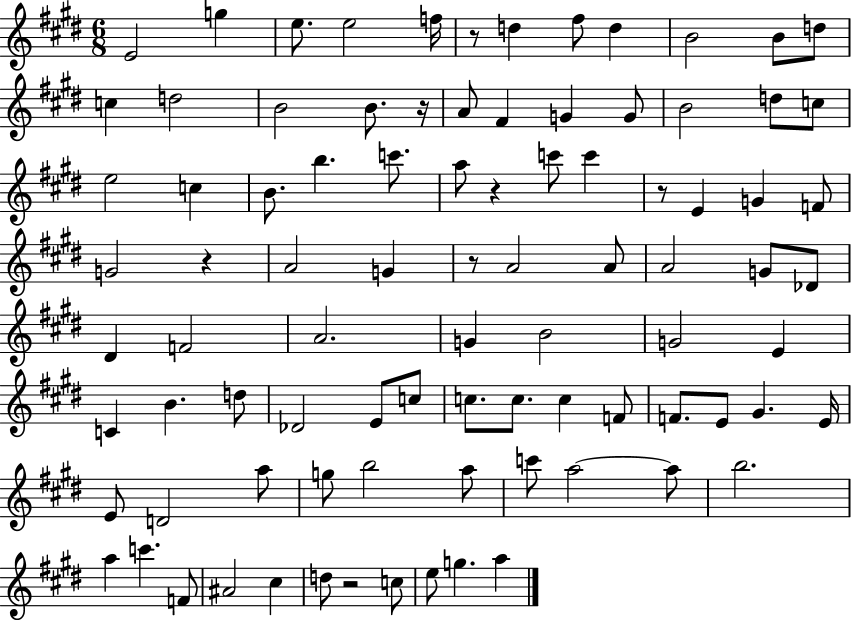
{
  \clef treble
  \numericTimeSignature
  \time 6/8
  \key e \major
  e'2 g''4 | e''8. e''2 f''16 | r8 d''4 fis''8 d''4 | b'2 b'8 d''8 | \break c''4 d''2 | b'2 b'8. r16 | a'8 fis'4 g'4 g'8 | b'2 d''8 c''8 | \break e''2 c''4 | b'8. b''4. c'''8. | a''8 r4 c'''8 c'''4 | r8 e'4 g'4 f'8 | \break g'2 r4 | a'2 g'4 | r8 a'2 a'8 | a'2 g'8 des'8 | \break dis'4 f'2 | a'2. | g'4 b'2 | g'2 e'4 | \break c'4 b'4. d''8 | des'2 e'8 c''8 | c''8. c''8. c''4 f'8 | f'8. e'8 gis'4. e'16 | \break e'8 d'2 a''8 | g''8 b''2 a''8 | c'''8 a''2~ a''8 | b''2. | \break a''4 c'''4. f'8 | ais'2 cis''4 | d''8 r2 c''8 | e''8 g''4. a''4 | \break \bar "|."
}